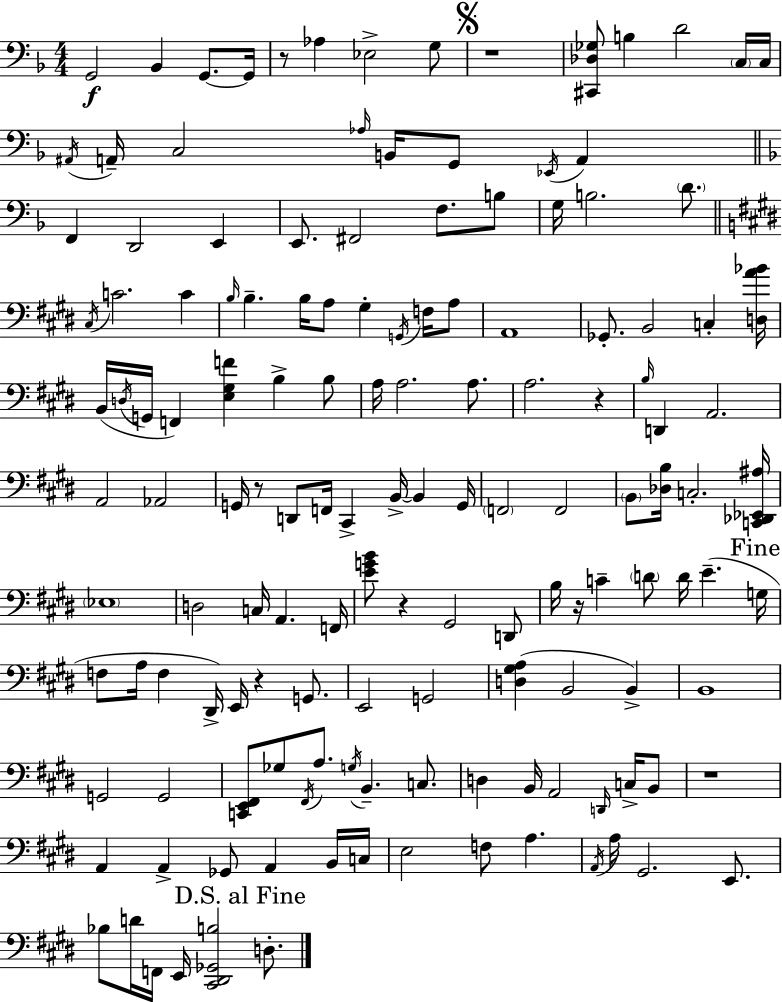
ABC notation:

X:1
T:
M:4/4
L:1/8
K:F clef=bass
!f!G,,4 B,,2 G,,3/2- G,,/2 | z _A,2 !accent!_E,4 G, !segno!| z8 | [^C,,_D,_G,] =B,2 =D4 =C,/2 =C,/2 |
{/^A,,/2} !tenuto!=A,,/2 C,4 {_A,/2} =B,,/2 G,, {/_E,,/2} =A,,2 ||
K:Dm clef=bass
F,,2 D,,4 E,,2 | E,,3/2 ^F,,4 =F,3/2 =B, | G,/2 =B,6 D3/2 ||
K:E clef=bass
{/C,/2} =C6 =C2 | {B,/2} !tenuto!B,3 B,/2 A, .G,2 {/=G,,/2} =F,/2 A, | A,,8 | ._G,,3/2 B,,4 .=C,2 [=D,A_B]/2 |
(B,,/2 {/=D,/2} =G,,/2 =F,,2) [E,^G,=F]2 !accent!B,2 B, | A,/2 A,6 A,3/2 | A,6 z2 | {B,/2} =D,,2 A,,6 |
A,,4 _A,,4 | =G,,/2 z =D,, =F,,/2 !accent!C,,2 !accent!B,,/2- B,,2 =G,,/2 | =F,,4 =F,,4 | B,, [_D,B,]/2 .=C,6 [=C,,_D,,_E,,^A,]/2 |
_E,8 | =D,4 =C,/2 A,,3 =F,,/2 | [E=GB] z2 ^G,,4 =D,, | B,/2 z/2 !tenuto!=C2 =D =D/2 (!tenuto!E3 =G,/2 "^Fine"|
=F, A,/2 =F,2 !accent!D,,/2) E,,/2 z2 =G,,3/2 | E,,4 =G,,4 | ([=D,G,A,]2 B,,4 !accent!B,,2) | B,,8 |
=G,,4 =G,,4 | [=C,,E,,F,,] _G, {/F,,/2} A,3/2 {/=G,/2} !tenuto!B,,3 =C,3/2 | =D,2 B,,/2 A,,4 {=D,,/2} !accent!=C,/2 B,, | z8 |
A,,2 !accent!A,,2 _G,, A,,2 B,,/2 =C,/2 | E,4 =F, A,3 | {/A,,/2} A,/2 G,,6 E,,3/2 | _B, =D/2 =F,,/2 E,,/2 [C,,^D,,_G,,=B,]4 .=D,3/2 "^D.S. al Fine"|]